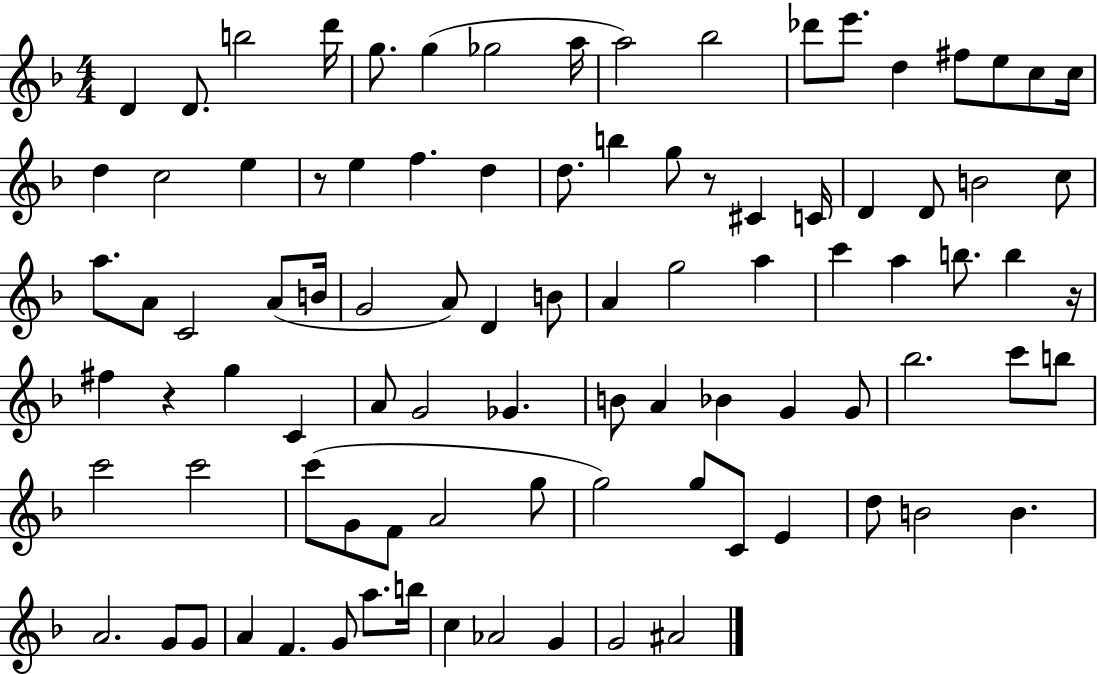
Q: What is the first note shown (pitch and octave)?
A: D4